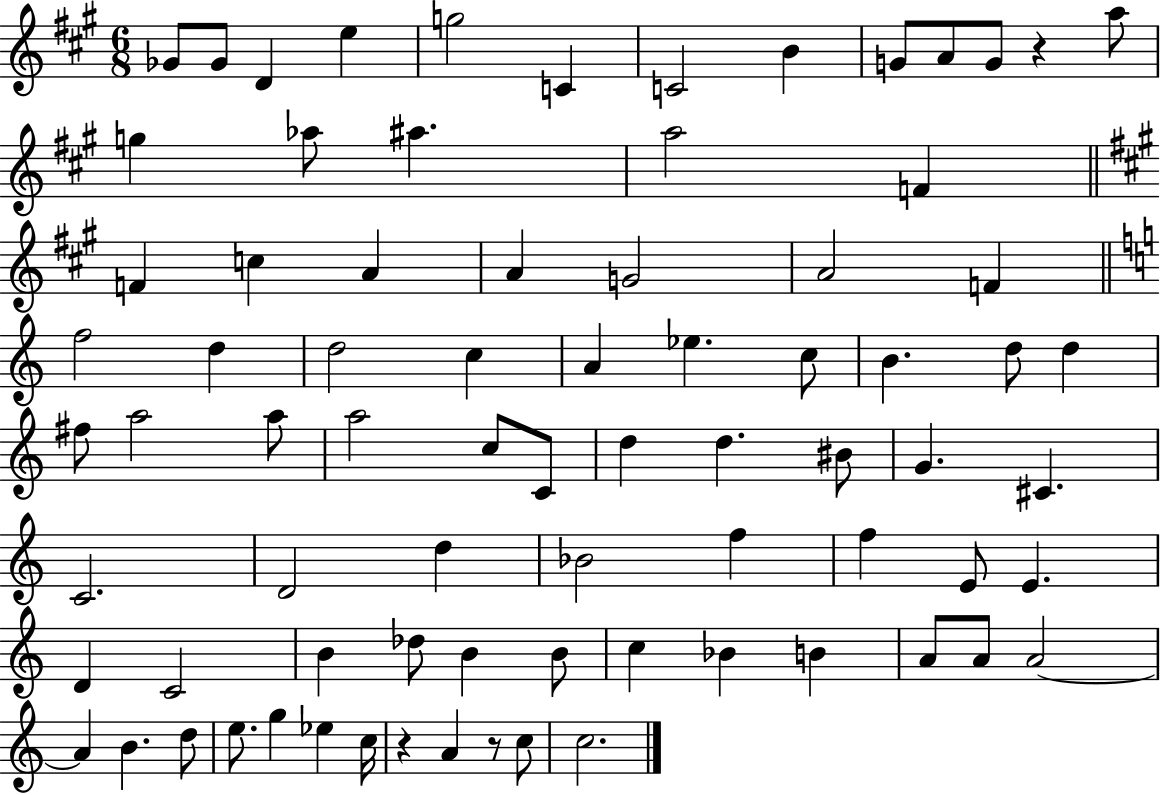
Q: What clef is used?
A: treble